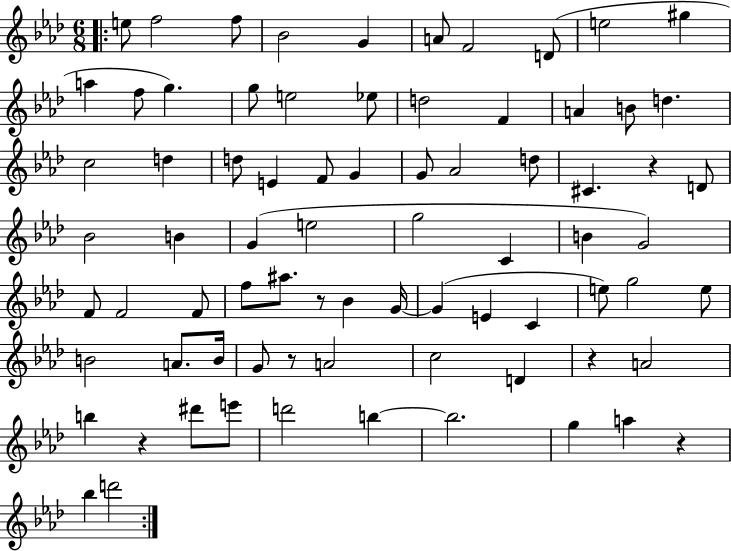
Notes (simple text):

E5/e F5/h F5/e Bb4/h G4/q A4/e F4/h D4/e E5/h G#5/q A5/q F5/e G5/q. G5/e E5/h Eb5/e D5/h F4/q A4/q B4/e D5/q. C5/h D5/q D5/e E4/q F4/e G4/q G4/e Ab4/h D5/e C#4/q. R/q D4/e Bb4/h B4/q G4/q E5/h G5/h C4/q B4/q G4/h F4/e F4/h F4/e F5/e A#5/e. R/e Bb4/q G4/s G4/q E4/q C4/q E5/e G5/h E5/e B4/h A4/e. B4/s G4/e R/e A4/h C5/h D4/q R/q A4/h B5/q R/q D#6/e E6/e D6/h B5/q B5/h. G5/q A5/q R/q Bb5/q D6/h